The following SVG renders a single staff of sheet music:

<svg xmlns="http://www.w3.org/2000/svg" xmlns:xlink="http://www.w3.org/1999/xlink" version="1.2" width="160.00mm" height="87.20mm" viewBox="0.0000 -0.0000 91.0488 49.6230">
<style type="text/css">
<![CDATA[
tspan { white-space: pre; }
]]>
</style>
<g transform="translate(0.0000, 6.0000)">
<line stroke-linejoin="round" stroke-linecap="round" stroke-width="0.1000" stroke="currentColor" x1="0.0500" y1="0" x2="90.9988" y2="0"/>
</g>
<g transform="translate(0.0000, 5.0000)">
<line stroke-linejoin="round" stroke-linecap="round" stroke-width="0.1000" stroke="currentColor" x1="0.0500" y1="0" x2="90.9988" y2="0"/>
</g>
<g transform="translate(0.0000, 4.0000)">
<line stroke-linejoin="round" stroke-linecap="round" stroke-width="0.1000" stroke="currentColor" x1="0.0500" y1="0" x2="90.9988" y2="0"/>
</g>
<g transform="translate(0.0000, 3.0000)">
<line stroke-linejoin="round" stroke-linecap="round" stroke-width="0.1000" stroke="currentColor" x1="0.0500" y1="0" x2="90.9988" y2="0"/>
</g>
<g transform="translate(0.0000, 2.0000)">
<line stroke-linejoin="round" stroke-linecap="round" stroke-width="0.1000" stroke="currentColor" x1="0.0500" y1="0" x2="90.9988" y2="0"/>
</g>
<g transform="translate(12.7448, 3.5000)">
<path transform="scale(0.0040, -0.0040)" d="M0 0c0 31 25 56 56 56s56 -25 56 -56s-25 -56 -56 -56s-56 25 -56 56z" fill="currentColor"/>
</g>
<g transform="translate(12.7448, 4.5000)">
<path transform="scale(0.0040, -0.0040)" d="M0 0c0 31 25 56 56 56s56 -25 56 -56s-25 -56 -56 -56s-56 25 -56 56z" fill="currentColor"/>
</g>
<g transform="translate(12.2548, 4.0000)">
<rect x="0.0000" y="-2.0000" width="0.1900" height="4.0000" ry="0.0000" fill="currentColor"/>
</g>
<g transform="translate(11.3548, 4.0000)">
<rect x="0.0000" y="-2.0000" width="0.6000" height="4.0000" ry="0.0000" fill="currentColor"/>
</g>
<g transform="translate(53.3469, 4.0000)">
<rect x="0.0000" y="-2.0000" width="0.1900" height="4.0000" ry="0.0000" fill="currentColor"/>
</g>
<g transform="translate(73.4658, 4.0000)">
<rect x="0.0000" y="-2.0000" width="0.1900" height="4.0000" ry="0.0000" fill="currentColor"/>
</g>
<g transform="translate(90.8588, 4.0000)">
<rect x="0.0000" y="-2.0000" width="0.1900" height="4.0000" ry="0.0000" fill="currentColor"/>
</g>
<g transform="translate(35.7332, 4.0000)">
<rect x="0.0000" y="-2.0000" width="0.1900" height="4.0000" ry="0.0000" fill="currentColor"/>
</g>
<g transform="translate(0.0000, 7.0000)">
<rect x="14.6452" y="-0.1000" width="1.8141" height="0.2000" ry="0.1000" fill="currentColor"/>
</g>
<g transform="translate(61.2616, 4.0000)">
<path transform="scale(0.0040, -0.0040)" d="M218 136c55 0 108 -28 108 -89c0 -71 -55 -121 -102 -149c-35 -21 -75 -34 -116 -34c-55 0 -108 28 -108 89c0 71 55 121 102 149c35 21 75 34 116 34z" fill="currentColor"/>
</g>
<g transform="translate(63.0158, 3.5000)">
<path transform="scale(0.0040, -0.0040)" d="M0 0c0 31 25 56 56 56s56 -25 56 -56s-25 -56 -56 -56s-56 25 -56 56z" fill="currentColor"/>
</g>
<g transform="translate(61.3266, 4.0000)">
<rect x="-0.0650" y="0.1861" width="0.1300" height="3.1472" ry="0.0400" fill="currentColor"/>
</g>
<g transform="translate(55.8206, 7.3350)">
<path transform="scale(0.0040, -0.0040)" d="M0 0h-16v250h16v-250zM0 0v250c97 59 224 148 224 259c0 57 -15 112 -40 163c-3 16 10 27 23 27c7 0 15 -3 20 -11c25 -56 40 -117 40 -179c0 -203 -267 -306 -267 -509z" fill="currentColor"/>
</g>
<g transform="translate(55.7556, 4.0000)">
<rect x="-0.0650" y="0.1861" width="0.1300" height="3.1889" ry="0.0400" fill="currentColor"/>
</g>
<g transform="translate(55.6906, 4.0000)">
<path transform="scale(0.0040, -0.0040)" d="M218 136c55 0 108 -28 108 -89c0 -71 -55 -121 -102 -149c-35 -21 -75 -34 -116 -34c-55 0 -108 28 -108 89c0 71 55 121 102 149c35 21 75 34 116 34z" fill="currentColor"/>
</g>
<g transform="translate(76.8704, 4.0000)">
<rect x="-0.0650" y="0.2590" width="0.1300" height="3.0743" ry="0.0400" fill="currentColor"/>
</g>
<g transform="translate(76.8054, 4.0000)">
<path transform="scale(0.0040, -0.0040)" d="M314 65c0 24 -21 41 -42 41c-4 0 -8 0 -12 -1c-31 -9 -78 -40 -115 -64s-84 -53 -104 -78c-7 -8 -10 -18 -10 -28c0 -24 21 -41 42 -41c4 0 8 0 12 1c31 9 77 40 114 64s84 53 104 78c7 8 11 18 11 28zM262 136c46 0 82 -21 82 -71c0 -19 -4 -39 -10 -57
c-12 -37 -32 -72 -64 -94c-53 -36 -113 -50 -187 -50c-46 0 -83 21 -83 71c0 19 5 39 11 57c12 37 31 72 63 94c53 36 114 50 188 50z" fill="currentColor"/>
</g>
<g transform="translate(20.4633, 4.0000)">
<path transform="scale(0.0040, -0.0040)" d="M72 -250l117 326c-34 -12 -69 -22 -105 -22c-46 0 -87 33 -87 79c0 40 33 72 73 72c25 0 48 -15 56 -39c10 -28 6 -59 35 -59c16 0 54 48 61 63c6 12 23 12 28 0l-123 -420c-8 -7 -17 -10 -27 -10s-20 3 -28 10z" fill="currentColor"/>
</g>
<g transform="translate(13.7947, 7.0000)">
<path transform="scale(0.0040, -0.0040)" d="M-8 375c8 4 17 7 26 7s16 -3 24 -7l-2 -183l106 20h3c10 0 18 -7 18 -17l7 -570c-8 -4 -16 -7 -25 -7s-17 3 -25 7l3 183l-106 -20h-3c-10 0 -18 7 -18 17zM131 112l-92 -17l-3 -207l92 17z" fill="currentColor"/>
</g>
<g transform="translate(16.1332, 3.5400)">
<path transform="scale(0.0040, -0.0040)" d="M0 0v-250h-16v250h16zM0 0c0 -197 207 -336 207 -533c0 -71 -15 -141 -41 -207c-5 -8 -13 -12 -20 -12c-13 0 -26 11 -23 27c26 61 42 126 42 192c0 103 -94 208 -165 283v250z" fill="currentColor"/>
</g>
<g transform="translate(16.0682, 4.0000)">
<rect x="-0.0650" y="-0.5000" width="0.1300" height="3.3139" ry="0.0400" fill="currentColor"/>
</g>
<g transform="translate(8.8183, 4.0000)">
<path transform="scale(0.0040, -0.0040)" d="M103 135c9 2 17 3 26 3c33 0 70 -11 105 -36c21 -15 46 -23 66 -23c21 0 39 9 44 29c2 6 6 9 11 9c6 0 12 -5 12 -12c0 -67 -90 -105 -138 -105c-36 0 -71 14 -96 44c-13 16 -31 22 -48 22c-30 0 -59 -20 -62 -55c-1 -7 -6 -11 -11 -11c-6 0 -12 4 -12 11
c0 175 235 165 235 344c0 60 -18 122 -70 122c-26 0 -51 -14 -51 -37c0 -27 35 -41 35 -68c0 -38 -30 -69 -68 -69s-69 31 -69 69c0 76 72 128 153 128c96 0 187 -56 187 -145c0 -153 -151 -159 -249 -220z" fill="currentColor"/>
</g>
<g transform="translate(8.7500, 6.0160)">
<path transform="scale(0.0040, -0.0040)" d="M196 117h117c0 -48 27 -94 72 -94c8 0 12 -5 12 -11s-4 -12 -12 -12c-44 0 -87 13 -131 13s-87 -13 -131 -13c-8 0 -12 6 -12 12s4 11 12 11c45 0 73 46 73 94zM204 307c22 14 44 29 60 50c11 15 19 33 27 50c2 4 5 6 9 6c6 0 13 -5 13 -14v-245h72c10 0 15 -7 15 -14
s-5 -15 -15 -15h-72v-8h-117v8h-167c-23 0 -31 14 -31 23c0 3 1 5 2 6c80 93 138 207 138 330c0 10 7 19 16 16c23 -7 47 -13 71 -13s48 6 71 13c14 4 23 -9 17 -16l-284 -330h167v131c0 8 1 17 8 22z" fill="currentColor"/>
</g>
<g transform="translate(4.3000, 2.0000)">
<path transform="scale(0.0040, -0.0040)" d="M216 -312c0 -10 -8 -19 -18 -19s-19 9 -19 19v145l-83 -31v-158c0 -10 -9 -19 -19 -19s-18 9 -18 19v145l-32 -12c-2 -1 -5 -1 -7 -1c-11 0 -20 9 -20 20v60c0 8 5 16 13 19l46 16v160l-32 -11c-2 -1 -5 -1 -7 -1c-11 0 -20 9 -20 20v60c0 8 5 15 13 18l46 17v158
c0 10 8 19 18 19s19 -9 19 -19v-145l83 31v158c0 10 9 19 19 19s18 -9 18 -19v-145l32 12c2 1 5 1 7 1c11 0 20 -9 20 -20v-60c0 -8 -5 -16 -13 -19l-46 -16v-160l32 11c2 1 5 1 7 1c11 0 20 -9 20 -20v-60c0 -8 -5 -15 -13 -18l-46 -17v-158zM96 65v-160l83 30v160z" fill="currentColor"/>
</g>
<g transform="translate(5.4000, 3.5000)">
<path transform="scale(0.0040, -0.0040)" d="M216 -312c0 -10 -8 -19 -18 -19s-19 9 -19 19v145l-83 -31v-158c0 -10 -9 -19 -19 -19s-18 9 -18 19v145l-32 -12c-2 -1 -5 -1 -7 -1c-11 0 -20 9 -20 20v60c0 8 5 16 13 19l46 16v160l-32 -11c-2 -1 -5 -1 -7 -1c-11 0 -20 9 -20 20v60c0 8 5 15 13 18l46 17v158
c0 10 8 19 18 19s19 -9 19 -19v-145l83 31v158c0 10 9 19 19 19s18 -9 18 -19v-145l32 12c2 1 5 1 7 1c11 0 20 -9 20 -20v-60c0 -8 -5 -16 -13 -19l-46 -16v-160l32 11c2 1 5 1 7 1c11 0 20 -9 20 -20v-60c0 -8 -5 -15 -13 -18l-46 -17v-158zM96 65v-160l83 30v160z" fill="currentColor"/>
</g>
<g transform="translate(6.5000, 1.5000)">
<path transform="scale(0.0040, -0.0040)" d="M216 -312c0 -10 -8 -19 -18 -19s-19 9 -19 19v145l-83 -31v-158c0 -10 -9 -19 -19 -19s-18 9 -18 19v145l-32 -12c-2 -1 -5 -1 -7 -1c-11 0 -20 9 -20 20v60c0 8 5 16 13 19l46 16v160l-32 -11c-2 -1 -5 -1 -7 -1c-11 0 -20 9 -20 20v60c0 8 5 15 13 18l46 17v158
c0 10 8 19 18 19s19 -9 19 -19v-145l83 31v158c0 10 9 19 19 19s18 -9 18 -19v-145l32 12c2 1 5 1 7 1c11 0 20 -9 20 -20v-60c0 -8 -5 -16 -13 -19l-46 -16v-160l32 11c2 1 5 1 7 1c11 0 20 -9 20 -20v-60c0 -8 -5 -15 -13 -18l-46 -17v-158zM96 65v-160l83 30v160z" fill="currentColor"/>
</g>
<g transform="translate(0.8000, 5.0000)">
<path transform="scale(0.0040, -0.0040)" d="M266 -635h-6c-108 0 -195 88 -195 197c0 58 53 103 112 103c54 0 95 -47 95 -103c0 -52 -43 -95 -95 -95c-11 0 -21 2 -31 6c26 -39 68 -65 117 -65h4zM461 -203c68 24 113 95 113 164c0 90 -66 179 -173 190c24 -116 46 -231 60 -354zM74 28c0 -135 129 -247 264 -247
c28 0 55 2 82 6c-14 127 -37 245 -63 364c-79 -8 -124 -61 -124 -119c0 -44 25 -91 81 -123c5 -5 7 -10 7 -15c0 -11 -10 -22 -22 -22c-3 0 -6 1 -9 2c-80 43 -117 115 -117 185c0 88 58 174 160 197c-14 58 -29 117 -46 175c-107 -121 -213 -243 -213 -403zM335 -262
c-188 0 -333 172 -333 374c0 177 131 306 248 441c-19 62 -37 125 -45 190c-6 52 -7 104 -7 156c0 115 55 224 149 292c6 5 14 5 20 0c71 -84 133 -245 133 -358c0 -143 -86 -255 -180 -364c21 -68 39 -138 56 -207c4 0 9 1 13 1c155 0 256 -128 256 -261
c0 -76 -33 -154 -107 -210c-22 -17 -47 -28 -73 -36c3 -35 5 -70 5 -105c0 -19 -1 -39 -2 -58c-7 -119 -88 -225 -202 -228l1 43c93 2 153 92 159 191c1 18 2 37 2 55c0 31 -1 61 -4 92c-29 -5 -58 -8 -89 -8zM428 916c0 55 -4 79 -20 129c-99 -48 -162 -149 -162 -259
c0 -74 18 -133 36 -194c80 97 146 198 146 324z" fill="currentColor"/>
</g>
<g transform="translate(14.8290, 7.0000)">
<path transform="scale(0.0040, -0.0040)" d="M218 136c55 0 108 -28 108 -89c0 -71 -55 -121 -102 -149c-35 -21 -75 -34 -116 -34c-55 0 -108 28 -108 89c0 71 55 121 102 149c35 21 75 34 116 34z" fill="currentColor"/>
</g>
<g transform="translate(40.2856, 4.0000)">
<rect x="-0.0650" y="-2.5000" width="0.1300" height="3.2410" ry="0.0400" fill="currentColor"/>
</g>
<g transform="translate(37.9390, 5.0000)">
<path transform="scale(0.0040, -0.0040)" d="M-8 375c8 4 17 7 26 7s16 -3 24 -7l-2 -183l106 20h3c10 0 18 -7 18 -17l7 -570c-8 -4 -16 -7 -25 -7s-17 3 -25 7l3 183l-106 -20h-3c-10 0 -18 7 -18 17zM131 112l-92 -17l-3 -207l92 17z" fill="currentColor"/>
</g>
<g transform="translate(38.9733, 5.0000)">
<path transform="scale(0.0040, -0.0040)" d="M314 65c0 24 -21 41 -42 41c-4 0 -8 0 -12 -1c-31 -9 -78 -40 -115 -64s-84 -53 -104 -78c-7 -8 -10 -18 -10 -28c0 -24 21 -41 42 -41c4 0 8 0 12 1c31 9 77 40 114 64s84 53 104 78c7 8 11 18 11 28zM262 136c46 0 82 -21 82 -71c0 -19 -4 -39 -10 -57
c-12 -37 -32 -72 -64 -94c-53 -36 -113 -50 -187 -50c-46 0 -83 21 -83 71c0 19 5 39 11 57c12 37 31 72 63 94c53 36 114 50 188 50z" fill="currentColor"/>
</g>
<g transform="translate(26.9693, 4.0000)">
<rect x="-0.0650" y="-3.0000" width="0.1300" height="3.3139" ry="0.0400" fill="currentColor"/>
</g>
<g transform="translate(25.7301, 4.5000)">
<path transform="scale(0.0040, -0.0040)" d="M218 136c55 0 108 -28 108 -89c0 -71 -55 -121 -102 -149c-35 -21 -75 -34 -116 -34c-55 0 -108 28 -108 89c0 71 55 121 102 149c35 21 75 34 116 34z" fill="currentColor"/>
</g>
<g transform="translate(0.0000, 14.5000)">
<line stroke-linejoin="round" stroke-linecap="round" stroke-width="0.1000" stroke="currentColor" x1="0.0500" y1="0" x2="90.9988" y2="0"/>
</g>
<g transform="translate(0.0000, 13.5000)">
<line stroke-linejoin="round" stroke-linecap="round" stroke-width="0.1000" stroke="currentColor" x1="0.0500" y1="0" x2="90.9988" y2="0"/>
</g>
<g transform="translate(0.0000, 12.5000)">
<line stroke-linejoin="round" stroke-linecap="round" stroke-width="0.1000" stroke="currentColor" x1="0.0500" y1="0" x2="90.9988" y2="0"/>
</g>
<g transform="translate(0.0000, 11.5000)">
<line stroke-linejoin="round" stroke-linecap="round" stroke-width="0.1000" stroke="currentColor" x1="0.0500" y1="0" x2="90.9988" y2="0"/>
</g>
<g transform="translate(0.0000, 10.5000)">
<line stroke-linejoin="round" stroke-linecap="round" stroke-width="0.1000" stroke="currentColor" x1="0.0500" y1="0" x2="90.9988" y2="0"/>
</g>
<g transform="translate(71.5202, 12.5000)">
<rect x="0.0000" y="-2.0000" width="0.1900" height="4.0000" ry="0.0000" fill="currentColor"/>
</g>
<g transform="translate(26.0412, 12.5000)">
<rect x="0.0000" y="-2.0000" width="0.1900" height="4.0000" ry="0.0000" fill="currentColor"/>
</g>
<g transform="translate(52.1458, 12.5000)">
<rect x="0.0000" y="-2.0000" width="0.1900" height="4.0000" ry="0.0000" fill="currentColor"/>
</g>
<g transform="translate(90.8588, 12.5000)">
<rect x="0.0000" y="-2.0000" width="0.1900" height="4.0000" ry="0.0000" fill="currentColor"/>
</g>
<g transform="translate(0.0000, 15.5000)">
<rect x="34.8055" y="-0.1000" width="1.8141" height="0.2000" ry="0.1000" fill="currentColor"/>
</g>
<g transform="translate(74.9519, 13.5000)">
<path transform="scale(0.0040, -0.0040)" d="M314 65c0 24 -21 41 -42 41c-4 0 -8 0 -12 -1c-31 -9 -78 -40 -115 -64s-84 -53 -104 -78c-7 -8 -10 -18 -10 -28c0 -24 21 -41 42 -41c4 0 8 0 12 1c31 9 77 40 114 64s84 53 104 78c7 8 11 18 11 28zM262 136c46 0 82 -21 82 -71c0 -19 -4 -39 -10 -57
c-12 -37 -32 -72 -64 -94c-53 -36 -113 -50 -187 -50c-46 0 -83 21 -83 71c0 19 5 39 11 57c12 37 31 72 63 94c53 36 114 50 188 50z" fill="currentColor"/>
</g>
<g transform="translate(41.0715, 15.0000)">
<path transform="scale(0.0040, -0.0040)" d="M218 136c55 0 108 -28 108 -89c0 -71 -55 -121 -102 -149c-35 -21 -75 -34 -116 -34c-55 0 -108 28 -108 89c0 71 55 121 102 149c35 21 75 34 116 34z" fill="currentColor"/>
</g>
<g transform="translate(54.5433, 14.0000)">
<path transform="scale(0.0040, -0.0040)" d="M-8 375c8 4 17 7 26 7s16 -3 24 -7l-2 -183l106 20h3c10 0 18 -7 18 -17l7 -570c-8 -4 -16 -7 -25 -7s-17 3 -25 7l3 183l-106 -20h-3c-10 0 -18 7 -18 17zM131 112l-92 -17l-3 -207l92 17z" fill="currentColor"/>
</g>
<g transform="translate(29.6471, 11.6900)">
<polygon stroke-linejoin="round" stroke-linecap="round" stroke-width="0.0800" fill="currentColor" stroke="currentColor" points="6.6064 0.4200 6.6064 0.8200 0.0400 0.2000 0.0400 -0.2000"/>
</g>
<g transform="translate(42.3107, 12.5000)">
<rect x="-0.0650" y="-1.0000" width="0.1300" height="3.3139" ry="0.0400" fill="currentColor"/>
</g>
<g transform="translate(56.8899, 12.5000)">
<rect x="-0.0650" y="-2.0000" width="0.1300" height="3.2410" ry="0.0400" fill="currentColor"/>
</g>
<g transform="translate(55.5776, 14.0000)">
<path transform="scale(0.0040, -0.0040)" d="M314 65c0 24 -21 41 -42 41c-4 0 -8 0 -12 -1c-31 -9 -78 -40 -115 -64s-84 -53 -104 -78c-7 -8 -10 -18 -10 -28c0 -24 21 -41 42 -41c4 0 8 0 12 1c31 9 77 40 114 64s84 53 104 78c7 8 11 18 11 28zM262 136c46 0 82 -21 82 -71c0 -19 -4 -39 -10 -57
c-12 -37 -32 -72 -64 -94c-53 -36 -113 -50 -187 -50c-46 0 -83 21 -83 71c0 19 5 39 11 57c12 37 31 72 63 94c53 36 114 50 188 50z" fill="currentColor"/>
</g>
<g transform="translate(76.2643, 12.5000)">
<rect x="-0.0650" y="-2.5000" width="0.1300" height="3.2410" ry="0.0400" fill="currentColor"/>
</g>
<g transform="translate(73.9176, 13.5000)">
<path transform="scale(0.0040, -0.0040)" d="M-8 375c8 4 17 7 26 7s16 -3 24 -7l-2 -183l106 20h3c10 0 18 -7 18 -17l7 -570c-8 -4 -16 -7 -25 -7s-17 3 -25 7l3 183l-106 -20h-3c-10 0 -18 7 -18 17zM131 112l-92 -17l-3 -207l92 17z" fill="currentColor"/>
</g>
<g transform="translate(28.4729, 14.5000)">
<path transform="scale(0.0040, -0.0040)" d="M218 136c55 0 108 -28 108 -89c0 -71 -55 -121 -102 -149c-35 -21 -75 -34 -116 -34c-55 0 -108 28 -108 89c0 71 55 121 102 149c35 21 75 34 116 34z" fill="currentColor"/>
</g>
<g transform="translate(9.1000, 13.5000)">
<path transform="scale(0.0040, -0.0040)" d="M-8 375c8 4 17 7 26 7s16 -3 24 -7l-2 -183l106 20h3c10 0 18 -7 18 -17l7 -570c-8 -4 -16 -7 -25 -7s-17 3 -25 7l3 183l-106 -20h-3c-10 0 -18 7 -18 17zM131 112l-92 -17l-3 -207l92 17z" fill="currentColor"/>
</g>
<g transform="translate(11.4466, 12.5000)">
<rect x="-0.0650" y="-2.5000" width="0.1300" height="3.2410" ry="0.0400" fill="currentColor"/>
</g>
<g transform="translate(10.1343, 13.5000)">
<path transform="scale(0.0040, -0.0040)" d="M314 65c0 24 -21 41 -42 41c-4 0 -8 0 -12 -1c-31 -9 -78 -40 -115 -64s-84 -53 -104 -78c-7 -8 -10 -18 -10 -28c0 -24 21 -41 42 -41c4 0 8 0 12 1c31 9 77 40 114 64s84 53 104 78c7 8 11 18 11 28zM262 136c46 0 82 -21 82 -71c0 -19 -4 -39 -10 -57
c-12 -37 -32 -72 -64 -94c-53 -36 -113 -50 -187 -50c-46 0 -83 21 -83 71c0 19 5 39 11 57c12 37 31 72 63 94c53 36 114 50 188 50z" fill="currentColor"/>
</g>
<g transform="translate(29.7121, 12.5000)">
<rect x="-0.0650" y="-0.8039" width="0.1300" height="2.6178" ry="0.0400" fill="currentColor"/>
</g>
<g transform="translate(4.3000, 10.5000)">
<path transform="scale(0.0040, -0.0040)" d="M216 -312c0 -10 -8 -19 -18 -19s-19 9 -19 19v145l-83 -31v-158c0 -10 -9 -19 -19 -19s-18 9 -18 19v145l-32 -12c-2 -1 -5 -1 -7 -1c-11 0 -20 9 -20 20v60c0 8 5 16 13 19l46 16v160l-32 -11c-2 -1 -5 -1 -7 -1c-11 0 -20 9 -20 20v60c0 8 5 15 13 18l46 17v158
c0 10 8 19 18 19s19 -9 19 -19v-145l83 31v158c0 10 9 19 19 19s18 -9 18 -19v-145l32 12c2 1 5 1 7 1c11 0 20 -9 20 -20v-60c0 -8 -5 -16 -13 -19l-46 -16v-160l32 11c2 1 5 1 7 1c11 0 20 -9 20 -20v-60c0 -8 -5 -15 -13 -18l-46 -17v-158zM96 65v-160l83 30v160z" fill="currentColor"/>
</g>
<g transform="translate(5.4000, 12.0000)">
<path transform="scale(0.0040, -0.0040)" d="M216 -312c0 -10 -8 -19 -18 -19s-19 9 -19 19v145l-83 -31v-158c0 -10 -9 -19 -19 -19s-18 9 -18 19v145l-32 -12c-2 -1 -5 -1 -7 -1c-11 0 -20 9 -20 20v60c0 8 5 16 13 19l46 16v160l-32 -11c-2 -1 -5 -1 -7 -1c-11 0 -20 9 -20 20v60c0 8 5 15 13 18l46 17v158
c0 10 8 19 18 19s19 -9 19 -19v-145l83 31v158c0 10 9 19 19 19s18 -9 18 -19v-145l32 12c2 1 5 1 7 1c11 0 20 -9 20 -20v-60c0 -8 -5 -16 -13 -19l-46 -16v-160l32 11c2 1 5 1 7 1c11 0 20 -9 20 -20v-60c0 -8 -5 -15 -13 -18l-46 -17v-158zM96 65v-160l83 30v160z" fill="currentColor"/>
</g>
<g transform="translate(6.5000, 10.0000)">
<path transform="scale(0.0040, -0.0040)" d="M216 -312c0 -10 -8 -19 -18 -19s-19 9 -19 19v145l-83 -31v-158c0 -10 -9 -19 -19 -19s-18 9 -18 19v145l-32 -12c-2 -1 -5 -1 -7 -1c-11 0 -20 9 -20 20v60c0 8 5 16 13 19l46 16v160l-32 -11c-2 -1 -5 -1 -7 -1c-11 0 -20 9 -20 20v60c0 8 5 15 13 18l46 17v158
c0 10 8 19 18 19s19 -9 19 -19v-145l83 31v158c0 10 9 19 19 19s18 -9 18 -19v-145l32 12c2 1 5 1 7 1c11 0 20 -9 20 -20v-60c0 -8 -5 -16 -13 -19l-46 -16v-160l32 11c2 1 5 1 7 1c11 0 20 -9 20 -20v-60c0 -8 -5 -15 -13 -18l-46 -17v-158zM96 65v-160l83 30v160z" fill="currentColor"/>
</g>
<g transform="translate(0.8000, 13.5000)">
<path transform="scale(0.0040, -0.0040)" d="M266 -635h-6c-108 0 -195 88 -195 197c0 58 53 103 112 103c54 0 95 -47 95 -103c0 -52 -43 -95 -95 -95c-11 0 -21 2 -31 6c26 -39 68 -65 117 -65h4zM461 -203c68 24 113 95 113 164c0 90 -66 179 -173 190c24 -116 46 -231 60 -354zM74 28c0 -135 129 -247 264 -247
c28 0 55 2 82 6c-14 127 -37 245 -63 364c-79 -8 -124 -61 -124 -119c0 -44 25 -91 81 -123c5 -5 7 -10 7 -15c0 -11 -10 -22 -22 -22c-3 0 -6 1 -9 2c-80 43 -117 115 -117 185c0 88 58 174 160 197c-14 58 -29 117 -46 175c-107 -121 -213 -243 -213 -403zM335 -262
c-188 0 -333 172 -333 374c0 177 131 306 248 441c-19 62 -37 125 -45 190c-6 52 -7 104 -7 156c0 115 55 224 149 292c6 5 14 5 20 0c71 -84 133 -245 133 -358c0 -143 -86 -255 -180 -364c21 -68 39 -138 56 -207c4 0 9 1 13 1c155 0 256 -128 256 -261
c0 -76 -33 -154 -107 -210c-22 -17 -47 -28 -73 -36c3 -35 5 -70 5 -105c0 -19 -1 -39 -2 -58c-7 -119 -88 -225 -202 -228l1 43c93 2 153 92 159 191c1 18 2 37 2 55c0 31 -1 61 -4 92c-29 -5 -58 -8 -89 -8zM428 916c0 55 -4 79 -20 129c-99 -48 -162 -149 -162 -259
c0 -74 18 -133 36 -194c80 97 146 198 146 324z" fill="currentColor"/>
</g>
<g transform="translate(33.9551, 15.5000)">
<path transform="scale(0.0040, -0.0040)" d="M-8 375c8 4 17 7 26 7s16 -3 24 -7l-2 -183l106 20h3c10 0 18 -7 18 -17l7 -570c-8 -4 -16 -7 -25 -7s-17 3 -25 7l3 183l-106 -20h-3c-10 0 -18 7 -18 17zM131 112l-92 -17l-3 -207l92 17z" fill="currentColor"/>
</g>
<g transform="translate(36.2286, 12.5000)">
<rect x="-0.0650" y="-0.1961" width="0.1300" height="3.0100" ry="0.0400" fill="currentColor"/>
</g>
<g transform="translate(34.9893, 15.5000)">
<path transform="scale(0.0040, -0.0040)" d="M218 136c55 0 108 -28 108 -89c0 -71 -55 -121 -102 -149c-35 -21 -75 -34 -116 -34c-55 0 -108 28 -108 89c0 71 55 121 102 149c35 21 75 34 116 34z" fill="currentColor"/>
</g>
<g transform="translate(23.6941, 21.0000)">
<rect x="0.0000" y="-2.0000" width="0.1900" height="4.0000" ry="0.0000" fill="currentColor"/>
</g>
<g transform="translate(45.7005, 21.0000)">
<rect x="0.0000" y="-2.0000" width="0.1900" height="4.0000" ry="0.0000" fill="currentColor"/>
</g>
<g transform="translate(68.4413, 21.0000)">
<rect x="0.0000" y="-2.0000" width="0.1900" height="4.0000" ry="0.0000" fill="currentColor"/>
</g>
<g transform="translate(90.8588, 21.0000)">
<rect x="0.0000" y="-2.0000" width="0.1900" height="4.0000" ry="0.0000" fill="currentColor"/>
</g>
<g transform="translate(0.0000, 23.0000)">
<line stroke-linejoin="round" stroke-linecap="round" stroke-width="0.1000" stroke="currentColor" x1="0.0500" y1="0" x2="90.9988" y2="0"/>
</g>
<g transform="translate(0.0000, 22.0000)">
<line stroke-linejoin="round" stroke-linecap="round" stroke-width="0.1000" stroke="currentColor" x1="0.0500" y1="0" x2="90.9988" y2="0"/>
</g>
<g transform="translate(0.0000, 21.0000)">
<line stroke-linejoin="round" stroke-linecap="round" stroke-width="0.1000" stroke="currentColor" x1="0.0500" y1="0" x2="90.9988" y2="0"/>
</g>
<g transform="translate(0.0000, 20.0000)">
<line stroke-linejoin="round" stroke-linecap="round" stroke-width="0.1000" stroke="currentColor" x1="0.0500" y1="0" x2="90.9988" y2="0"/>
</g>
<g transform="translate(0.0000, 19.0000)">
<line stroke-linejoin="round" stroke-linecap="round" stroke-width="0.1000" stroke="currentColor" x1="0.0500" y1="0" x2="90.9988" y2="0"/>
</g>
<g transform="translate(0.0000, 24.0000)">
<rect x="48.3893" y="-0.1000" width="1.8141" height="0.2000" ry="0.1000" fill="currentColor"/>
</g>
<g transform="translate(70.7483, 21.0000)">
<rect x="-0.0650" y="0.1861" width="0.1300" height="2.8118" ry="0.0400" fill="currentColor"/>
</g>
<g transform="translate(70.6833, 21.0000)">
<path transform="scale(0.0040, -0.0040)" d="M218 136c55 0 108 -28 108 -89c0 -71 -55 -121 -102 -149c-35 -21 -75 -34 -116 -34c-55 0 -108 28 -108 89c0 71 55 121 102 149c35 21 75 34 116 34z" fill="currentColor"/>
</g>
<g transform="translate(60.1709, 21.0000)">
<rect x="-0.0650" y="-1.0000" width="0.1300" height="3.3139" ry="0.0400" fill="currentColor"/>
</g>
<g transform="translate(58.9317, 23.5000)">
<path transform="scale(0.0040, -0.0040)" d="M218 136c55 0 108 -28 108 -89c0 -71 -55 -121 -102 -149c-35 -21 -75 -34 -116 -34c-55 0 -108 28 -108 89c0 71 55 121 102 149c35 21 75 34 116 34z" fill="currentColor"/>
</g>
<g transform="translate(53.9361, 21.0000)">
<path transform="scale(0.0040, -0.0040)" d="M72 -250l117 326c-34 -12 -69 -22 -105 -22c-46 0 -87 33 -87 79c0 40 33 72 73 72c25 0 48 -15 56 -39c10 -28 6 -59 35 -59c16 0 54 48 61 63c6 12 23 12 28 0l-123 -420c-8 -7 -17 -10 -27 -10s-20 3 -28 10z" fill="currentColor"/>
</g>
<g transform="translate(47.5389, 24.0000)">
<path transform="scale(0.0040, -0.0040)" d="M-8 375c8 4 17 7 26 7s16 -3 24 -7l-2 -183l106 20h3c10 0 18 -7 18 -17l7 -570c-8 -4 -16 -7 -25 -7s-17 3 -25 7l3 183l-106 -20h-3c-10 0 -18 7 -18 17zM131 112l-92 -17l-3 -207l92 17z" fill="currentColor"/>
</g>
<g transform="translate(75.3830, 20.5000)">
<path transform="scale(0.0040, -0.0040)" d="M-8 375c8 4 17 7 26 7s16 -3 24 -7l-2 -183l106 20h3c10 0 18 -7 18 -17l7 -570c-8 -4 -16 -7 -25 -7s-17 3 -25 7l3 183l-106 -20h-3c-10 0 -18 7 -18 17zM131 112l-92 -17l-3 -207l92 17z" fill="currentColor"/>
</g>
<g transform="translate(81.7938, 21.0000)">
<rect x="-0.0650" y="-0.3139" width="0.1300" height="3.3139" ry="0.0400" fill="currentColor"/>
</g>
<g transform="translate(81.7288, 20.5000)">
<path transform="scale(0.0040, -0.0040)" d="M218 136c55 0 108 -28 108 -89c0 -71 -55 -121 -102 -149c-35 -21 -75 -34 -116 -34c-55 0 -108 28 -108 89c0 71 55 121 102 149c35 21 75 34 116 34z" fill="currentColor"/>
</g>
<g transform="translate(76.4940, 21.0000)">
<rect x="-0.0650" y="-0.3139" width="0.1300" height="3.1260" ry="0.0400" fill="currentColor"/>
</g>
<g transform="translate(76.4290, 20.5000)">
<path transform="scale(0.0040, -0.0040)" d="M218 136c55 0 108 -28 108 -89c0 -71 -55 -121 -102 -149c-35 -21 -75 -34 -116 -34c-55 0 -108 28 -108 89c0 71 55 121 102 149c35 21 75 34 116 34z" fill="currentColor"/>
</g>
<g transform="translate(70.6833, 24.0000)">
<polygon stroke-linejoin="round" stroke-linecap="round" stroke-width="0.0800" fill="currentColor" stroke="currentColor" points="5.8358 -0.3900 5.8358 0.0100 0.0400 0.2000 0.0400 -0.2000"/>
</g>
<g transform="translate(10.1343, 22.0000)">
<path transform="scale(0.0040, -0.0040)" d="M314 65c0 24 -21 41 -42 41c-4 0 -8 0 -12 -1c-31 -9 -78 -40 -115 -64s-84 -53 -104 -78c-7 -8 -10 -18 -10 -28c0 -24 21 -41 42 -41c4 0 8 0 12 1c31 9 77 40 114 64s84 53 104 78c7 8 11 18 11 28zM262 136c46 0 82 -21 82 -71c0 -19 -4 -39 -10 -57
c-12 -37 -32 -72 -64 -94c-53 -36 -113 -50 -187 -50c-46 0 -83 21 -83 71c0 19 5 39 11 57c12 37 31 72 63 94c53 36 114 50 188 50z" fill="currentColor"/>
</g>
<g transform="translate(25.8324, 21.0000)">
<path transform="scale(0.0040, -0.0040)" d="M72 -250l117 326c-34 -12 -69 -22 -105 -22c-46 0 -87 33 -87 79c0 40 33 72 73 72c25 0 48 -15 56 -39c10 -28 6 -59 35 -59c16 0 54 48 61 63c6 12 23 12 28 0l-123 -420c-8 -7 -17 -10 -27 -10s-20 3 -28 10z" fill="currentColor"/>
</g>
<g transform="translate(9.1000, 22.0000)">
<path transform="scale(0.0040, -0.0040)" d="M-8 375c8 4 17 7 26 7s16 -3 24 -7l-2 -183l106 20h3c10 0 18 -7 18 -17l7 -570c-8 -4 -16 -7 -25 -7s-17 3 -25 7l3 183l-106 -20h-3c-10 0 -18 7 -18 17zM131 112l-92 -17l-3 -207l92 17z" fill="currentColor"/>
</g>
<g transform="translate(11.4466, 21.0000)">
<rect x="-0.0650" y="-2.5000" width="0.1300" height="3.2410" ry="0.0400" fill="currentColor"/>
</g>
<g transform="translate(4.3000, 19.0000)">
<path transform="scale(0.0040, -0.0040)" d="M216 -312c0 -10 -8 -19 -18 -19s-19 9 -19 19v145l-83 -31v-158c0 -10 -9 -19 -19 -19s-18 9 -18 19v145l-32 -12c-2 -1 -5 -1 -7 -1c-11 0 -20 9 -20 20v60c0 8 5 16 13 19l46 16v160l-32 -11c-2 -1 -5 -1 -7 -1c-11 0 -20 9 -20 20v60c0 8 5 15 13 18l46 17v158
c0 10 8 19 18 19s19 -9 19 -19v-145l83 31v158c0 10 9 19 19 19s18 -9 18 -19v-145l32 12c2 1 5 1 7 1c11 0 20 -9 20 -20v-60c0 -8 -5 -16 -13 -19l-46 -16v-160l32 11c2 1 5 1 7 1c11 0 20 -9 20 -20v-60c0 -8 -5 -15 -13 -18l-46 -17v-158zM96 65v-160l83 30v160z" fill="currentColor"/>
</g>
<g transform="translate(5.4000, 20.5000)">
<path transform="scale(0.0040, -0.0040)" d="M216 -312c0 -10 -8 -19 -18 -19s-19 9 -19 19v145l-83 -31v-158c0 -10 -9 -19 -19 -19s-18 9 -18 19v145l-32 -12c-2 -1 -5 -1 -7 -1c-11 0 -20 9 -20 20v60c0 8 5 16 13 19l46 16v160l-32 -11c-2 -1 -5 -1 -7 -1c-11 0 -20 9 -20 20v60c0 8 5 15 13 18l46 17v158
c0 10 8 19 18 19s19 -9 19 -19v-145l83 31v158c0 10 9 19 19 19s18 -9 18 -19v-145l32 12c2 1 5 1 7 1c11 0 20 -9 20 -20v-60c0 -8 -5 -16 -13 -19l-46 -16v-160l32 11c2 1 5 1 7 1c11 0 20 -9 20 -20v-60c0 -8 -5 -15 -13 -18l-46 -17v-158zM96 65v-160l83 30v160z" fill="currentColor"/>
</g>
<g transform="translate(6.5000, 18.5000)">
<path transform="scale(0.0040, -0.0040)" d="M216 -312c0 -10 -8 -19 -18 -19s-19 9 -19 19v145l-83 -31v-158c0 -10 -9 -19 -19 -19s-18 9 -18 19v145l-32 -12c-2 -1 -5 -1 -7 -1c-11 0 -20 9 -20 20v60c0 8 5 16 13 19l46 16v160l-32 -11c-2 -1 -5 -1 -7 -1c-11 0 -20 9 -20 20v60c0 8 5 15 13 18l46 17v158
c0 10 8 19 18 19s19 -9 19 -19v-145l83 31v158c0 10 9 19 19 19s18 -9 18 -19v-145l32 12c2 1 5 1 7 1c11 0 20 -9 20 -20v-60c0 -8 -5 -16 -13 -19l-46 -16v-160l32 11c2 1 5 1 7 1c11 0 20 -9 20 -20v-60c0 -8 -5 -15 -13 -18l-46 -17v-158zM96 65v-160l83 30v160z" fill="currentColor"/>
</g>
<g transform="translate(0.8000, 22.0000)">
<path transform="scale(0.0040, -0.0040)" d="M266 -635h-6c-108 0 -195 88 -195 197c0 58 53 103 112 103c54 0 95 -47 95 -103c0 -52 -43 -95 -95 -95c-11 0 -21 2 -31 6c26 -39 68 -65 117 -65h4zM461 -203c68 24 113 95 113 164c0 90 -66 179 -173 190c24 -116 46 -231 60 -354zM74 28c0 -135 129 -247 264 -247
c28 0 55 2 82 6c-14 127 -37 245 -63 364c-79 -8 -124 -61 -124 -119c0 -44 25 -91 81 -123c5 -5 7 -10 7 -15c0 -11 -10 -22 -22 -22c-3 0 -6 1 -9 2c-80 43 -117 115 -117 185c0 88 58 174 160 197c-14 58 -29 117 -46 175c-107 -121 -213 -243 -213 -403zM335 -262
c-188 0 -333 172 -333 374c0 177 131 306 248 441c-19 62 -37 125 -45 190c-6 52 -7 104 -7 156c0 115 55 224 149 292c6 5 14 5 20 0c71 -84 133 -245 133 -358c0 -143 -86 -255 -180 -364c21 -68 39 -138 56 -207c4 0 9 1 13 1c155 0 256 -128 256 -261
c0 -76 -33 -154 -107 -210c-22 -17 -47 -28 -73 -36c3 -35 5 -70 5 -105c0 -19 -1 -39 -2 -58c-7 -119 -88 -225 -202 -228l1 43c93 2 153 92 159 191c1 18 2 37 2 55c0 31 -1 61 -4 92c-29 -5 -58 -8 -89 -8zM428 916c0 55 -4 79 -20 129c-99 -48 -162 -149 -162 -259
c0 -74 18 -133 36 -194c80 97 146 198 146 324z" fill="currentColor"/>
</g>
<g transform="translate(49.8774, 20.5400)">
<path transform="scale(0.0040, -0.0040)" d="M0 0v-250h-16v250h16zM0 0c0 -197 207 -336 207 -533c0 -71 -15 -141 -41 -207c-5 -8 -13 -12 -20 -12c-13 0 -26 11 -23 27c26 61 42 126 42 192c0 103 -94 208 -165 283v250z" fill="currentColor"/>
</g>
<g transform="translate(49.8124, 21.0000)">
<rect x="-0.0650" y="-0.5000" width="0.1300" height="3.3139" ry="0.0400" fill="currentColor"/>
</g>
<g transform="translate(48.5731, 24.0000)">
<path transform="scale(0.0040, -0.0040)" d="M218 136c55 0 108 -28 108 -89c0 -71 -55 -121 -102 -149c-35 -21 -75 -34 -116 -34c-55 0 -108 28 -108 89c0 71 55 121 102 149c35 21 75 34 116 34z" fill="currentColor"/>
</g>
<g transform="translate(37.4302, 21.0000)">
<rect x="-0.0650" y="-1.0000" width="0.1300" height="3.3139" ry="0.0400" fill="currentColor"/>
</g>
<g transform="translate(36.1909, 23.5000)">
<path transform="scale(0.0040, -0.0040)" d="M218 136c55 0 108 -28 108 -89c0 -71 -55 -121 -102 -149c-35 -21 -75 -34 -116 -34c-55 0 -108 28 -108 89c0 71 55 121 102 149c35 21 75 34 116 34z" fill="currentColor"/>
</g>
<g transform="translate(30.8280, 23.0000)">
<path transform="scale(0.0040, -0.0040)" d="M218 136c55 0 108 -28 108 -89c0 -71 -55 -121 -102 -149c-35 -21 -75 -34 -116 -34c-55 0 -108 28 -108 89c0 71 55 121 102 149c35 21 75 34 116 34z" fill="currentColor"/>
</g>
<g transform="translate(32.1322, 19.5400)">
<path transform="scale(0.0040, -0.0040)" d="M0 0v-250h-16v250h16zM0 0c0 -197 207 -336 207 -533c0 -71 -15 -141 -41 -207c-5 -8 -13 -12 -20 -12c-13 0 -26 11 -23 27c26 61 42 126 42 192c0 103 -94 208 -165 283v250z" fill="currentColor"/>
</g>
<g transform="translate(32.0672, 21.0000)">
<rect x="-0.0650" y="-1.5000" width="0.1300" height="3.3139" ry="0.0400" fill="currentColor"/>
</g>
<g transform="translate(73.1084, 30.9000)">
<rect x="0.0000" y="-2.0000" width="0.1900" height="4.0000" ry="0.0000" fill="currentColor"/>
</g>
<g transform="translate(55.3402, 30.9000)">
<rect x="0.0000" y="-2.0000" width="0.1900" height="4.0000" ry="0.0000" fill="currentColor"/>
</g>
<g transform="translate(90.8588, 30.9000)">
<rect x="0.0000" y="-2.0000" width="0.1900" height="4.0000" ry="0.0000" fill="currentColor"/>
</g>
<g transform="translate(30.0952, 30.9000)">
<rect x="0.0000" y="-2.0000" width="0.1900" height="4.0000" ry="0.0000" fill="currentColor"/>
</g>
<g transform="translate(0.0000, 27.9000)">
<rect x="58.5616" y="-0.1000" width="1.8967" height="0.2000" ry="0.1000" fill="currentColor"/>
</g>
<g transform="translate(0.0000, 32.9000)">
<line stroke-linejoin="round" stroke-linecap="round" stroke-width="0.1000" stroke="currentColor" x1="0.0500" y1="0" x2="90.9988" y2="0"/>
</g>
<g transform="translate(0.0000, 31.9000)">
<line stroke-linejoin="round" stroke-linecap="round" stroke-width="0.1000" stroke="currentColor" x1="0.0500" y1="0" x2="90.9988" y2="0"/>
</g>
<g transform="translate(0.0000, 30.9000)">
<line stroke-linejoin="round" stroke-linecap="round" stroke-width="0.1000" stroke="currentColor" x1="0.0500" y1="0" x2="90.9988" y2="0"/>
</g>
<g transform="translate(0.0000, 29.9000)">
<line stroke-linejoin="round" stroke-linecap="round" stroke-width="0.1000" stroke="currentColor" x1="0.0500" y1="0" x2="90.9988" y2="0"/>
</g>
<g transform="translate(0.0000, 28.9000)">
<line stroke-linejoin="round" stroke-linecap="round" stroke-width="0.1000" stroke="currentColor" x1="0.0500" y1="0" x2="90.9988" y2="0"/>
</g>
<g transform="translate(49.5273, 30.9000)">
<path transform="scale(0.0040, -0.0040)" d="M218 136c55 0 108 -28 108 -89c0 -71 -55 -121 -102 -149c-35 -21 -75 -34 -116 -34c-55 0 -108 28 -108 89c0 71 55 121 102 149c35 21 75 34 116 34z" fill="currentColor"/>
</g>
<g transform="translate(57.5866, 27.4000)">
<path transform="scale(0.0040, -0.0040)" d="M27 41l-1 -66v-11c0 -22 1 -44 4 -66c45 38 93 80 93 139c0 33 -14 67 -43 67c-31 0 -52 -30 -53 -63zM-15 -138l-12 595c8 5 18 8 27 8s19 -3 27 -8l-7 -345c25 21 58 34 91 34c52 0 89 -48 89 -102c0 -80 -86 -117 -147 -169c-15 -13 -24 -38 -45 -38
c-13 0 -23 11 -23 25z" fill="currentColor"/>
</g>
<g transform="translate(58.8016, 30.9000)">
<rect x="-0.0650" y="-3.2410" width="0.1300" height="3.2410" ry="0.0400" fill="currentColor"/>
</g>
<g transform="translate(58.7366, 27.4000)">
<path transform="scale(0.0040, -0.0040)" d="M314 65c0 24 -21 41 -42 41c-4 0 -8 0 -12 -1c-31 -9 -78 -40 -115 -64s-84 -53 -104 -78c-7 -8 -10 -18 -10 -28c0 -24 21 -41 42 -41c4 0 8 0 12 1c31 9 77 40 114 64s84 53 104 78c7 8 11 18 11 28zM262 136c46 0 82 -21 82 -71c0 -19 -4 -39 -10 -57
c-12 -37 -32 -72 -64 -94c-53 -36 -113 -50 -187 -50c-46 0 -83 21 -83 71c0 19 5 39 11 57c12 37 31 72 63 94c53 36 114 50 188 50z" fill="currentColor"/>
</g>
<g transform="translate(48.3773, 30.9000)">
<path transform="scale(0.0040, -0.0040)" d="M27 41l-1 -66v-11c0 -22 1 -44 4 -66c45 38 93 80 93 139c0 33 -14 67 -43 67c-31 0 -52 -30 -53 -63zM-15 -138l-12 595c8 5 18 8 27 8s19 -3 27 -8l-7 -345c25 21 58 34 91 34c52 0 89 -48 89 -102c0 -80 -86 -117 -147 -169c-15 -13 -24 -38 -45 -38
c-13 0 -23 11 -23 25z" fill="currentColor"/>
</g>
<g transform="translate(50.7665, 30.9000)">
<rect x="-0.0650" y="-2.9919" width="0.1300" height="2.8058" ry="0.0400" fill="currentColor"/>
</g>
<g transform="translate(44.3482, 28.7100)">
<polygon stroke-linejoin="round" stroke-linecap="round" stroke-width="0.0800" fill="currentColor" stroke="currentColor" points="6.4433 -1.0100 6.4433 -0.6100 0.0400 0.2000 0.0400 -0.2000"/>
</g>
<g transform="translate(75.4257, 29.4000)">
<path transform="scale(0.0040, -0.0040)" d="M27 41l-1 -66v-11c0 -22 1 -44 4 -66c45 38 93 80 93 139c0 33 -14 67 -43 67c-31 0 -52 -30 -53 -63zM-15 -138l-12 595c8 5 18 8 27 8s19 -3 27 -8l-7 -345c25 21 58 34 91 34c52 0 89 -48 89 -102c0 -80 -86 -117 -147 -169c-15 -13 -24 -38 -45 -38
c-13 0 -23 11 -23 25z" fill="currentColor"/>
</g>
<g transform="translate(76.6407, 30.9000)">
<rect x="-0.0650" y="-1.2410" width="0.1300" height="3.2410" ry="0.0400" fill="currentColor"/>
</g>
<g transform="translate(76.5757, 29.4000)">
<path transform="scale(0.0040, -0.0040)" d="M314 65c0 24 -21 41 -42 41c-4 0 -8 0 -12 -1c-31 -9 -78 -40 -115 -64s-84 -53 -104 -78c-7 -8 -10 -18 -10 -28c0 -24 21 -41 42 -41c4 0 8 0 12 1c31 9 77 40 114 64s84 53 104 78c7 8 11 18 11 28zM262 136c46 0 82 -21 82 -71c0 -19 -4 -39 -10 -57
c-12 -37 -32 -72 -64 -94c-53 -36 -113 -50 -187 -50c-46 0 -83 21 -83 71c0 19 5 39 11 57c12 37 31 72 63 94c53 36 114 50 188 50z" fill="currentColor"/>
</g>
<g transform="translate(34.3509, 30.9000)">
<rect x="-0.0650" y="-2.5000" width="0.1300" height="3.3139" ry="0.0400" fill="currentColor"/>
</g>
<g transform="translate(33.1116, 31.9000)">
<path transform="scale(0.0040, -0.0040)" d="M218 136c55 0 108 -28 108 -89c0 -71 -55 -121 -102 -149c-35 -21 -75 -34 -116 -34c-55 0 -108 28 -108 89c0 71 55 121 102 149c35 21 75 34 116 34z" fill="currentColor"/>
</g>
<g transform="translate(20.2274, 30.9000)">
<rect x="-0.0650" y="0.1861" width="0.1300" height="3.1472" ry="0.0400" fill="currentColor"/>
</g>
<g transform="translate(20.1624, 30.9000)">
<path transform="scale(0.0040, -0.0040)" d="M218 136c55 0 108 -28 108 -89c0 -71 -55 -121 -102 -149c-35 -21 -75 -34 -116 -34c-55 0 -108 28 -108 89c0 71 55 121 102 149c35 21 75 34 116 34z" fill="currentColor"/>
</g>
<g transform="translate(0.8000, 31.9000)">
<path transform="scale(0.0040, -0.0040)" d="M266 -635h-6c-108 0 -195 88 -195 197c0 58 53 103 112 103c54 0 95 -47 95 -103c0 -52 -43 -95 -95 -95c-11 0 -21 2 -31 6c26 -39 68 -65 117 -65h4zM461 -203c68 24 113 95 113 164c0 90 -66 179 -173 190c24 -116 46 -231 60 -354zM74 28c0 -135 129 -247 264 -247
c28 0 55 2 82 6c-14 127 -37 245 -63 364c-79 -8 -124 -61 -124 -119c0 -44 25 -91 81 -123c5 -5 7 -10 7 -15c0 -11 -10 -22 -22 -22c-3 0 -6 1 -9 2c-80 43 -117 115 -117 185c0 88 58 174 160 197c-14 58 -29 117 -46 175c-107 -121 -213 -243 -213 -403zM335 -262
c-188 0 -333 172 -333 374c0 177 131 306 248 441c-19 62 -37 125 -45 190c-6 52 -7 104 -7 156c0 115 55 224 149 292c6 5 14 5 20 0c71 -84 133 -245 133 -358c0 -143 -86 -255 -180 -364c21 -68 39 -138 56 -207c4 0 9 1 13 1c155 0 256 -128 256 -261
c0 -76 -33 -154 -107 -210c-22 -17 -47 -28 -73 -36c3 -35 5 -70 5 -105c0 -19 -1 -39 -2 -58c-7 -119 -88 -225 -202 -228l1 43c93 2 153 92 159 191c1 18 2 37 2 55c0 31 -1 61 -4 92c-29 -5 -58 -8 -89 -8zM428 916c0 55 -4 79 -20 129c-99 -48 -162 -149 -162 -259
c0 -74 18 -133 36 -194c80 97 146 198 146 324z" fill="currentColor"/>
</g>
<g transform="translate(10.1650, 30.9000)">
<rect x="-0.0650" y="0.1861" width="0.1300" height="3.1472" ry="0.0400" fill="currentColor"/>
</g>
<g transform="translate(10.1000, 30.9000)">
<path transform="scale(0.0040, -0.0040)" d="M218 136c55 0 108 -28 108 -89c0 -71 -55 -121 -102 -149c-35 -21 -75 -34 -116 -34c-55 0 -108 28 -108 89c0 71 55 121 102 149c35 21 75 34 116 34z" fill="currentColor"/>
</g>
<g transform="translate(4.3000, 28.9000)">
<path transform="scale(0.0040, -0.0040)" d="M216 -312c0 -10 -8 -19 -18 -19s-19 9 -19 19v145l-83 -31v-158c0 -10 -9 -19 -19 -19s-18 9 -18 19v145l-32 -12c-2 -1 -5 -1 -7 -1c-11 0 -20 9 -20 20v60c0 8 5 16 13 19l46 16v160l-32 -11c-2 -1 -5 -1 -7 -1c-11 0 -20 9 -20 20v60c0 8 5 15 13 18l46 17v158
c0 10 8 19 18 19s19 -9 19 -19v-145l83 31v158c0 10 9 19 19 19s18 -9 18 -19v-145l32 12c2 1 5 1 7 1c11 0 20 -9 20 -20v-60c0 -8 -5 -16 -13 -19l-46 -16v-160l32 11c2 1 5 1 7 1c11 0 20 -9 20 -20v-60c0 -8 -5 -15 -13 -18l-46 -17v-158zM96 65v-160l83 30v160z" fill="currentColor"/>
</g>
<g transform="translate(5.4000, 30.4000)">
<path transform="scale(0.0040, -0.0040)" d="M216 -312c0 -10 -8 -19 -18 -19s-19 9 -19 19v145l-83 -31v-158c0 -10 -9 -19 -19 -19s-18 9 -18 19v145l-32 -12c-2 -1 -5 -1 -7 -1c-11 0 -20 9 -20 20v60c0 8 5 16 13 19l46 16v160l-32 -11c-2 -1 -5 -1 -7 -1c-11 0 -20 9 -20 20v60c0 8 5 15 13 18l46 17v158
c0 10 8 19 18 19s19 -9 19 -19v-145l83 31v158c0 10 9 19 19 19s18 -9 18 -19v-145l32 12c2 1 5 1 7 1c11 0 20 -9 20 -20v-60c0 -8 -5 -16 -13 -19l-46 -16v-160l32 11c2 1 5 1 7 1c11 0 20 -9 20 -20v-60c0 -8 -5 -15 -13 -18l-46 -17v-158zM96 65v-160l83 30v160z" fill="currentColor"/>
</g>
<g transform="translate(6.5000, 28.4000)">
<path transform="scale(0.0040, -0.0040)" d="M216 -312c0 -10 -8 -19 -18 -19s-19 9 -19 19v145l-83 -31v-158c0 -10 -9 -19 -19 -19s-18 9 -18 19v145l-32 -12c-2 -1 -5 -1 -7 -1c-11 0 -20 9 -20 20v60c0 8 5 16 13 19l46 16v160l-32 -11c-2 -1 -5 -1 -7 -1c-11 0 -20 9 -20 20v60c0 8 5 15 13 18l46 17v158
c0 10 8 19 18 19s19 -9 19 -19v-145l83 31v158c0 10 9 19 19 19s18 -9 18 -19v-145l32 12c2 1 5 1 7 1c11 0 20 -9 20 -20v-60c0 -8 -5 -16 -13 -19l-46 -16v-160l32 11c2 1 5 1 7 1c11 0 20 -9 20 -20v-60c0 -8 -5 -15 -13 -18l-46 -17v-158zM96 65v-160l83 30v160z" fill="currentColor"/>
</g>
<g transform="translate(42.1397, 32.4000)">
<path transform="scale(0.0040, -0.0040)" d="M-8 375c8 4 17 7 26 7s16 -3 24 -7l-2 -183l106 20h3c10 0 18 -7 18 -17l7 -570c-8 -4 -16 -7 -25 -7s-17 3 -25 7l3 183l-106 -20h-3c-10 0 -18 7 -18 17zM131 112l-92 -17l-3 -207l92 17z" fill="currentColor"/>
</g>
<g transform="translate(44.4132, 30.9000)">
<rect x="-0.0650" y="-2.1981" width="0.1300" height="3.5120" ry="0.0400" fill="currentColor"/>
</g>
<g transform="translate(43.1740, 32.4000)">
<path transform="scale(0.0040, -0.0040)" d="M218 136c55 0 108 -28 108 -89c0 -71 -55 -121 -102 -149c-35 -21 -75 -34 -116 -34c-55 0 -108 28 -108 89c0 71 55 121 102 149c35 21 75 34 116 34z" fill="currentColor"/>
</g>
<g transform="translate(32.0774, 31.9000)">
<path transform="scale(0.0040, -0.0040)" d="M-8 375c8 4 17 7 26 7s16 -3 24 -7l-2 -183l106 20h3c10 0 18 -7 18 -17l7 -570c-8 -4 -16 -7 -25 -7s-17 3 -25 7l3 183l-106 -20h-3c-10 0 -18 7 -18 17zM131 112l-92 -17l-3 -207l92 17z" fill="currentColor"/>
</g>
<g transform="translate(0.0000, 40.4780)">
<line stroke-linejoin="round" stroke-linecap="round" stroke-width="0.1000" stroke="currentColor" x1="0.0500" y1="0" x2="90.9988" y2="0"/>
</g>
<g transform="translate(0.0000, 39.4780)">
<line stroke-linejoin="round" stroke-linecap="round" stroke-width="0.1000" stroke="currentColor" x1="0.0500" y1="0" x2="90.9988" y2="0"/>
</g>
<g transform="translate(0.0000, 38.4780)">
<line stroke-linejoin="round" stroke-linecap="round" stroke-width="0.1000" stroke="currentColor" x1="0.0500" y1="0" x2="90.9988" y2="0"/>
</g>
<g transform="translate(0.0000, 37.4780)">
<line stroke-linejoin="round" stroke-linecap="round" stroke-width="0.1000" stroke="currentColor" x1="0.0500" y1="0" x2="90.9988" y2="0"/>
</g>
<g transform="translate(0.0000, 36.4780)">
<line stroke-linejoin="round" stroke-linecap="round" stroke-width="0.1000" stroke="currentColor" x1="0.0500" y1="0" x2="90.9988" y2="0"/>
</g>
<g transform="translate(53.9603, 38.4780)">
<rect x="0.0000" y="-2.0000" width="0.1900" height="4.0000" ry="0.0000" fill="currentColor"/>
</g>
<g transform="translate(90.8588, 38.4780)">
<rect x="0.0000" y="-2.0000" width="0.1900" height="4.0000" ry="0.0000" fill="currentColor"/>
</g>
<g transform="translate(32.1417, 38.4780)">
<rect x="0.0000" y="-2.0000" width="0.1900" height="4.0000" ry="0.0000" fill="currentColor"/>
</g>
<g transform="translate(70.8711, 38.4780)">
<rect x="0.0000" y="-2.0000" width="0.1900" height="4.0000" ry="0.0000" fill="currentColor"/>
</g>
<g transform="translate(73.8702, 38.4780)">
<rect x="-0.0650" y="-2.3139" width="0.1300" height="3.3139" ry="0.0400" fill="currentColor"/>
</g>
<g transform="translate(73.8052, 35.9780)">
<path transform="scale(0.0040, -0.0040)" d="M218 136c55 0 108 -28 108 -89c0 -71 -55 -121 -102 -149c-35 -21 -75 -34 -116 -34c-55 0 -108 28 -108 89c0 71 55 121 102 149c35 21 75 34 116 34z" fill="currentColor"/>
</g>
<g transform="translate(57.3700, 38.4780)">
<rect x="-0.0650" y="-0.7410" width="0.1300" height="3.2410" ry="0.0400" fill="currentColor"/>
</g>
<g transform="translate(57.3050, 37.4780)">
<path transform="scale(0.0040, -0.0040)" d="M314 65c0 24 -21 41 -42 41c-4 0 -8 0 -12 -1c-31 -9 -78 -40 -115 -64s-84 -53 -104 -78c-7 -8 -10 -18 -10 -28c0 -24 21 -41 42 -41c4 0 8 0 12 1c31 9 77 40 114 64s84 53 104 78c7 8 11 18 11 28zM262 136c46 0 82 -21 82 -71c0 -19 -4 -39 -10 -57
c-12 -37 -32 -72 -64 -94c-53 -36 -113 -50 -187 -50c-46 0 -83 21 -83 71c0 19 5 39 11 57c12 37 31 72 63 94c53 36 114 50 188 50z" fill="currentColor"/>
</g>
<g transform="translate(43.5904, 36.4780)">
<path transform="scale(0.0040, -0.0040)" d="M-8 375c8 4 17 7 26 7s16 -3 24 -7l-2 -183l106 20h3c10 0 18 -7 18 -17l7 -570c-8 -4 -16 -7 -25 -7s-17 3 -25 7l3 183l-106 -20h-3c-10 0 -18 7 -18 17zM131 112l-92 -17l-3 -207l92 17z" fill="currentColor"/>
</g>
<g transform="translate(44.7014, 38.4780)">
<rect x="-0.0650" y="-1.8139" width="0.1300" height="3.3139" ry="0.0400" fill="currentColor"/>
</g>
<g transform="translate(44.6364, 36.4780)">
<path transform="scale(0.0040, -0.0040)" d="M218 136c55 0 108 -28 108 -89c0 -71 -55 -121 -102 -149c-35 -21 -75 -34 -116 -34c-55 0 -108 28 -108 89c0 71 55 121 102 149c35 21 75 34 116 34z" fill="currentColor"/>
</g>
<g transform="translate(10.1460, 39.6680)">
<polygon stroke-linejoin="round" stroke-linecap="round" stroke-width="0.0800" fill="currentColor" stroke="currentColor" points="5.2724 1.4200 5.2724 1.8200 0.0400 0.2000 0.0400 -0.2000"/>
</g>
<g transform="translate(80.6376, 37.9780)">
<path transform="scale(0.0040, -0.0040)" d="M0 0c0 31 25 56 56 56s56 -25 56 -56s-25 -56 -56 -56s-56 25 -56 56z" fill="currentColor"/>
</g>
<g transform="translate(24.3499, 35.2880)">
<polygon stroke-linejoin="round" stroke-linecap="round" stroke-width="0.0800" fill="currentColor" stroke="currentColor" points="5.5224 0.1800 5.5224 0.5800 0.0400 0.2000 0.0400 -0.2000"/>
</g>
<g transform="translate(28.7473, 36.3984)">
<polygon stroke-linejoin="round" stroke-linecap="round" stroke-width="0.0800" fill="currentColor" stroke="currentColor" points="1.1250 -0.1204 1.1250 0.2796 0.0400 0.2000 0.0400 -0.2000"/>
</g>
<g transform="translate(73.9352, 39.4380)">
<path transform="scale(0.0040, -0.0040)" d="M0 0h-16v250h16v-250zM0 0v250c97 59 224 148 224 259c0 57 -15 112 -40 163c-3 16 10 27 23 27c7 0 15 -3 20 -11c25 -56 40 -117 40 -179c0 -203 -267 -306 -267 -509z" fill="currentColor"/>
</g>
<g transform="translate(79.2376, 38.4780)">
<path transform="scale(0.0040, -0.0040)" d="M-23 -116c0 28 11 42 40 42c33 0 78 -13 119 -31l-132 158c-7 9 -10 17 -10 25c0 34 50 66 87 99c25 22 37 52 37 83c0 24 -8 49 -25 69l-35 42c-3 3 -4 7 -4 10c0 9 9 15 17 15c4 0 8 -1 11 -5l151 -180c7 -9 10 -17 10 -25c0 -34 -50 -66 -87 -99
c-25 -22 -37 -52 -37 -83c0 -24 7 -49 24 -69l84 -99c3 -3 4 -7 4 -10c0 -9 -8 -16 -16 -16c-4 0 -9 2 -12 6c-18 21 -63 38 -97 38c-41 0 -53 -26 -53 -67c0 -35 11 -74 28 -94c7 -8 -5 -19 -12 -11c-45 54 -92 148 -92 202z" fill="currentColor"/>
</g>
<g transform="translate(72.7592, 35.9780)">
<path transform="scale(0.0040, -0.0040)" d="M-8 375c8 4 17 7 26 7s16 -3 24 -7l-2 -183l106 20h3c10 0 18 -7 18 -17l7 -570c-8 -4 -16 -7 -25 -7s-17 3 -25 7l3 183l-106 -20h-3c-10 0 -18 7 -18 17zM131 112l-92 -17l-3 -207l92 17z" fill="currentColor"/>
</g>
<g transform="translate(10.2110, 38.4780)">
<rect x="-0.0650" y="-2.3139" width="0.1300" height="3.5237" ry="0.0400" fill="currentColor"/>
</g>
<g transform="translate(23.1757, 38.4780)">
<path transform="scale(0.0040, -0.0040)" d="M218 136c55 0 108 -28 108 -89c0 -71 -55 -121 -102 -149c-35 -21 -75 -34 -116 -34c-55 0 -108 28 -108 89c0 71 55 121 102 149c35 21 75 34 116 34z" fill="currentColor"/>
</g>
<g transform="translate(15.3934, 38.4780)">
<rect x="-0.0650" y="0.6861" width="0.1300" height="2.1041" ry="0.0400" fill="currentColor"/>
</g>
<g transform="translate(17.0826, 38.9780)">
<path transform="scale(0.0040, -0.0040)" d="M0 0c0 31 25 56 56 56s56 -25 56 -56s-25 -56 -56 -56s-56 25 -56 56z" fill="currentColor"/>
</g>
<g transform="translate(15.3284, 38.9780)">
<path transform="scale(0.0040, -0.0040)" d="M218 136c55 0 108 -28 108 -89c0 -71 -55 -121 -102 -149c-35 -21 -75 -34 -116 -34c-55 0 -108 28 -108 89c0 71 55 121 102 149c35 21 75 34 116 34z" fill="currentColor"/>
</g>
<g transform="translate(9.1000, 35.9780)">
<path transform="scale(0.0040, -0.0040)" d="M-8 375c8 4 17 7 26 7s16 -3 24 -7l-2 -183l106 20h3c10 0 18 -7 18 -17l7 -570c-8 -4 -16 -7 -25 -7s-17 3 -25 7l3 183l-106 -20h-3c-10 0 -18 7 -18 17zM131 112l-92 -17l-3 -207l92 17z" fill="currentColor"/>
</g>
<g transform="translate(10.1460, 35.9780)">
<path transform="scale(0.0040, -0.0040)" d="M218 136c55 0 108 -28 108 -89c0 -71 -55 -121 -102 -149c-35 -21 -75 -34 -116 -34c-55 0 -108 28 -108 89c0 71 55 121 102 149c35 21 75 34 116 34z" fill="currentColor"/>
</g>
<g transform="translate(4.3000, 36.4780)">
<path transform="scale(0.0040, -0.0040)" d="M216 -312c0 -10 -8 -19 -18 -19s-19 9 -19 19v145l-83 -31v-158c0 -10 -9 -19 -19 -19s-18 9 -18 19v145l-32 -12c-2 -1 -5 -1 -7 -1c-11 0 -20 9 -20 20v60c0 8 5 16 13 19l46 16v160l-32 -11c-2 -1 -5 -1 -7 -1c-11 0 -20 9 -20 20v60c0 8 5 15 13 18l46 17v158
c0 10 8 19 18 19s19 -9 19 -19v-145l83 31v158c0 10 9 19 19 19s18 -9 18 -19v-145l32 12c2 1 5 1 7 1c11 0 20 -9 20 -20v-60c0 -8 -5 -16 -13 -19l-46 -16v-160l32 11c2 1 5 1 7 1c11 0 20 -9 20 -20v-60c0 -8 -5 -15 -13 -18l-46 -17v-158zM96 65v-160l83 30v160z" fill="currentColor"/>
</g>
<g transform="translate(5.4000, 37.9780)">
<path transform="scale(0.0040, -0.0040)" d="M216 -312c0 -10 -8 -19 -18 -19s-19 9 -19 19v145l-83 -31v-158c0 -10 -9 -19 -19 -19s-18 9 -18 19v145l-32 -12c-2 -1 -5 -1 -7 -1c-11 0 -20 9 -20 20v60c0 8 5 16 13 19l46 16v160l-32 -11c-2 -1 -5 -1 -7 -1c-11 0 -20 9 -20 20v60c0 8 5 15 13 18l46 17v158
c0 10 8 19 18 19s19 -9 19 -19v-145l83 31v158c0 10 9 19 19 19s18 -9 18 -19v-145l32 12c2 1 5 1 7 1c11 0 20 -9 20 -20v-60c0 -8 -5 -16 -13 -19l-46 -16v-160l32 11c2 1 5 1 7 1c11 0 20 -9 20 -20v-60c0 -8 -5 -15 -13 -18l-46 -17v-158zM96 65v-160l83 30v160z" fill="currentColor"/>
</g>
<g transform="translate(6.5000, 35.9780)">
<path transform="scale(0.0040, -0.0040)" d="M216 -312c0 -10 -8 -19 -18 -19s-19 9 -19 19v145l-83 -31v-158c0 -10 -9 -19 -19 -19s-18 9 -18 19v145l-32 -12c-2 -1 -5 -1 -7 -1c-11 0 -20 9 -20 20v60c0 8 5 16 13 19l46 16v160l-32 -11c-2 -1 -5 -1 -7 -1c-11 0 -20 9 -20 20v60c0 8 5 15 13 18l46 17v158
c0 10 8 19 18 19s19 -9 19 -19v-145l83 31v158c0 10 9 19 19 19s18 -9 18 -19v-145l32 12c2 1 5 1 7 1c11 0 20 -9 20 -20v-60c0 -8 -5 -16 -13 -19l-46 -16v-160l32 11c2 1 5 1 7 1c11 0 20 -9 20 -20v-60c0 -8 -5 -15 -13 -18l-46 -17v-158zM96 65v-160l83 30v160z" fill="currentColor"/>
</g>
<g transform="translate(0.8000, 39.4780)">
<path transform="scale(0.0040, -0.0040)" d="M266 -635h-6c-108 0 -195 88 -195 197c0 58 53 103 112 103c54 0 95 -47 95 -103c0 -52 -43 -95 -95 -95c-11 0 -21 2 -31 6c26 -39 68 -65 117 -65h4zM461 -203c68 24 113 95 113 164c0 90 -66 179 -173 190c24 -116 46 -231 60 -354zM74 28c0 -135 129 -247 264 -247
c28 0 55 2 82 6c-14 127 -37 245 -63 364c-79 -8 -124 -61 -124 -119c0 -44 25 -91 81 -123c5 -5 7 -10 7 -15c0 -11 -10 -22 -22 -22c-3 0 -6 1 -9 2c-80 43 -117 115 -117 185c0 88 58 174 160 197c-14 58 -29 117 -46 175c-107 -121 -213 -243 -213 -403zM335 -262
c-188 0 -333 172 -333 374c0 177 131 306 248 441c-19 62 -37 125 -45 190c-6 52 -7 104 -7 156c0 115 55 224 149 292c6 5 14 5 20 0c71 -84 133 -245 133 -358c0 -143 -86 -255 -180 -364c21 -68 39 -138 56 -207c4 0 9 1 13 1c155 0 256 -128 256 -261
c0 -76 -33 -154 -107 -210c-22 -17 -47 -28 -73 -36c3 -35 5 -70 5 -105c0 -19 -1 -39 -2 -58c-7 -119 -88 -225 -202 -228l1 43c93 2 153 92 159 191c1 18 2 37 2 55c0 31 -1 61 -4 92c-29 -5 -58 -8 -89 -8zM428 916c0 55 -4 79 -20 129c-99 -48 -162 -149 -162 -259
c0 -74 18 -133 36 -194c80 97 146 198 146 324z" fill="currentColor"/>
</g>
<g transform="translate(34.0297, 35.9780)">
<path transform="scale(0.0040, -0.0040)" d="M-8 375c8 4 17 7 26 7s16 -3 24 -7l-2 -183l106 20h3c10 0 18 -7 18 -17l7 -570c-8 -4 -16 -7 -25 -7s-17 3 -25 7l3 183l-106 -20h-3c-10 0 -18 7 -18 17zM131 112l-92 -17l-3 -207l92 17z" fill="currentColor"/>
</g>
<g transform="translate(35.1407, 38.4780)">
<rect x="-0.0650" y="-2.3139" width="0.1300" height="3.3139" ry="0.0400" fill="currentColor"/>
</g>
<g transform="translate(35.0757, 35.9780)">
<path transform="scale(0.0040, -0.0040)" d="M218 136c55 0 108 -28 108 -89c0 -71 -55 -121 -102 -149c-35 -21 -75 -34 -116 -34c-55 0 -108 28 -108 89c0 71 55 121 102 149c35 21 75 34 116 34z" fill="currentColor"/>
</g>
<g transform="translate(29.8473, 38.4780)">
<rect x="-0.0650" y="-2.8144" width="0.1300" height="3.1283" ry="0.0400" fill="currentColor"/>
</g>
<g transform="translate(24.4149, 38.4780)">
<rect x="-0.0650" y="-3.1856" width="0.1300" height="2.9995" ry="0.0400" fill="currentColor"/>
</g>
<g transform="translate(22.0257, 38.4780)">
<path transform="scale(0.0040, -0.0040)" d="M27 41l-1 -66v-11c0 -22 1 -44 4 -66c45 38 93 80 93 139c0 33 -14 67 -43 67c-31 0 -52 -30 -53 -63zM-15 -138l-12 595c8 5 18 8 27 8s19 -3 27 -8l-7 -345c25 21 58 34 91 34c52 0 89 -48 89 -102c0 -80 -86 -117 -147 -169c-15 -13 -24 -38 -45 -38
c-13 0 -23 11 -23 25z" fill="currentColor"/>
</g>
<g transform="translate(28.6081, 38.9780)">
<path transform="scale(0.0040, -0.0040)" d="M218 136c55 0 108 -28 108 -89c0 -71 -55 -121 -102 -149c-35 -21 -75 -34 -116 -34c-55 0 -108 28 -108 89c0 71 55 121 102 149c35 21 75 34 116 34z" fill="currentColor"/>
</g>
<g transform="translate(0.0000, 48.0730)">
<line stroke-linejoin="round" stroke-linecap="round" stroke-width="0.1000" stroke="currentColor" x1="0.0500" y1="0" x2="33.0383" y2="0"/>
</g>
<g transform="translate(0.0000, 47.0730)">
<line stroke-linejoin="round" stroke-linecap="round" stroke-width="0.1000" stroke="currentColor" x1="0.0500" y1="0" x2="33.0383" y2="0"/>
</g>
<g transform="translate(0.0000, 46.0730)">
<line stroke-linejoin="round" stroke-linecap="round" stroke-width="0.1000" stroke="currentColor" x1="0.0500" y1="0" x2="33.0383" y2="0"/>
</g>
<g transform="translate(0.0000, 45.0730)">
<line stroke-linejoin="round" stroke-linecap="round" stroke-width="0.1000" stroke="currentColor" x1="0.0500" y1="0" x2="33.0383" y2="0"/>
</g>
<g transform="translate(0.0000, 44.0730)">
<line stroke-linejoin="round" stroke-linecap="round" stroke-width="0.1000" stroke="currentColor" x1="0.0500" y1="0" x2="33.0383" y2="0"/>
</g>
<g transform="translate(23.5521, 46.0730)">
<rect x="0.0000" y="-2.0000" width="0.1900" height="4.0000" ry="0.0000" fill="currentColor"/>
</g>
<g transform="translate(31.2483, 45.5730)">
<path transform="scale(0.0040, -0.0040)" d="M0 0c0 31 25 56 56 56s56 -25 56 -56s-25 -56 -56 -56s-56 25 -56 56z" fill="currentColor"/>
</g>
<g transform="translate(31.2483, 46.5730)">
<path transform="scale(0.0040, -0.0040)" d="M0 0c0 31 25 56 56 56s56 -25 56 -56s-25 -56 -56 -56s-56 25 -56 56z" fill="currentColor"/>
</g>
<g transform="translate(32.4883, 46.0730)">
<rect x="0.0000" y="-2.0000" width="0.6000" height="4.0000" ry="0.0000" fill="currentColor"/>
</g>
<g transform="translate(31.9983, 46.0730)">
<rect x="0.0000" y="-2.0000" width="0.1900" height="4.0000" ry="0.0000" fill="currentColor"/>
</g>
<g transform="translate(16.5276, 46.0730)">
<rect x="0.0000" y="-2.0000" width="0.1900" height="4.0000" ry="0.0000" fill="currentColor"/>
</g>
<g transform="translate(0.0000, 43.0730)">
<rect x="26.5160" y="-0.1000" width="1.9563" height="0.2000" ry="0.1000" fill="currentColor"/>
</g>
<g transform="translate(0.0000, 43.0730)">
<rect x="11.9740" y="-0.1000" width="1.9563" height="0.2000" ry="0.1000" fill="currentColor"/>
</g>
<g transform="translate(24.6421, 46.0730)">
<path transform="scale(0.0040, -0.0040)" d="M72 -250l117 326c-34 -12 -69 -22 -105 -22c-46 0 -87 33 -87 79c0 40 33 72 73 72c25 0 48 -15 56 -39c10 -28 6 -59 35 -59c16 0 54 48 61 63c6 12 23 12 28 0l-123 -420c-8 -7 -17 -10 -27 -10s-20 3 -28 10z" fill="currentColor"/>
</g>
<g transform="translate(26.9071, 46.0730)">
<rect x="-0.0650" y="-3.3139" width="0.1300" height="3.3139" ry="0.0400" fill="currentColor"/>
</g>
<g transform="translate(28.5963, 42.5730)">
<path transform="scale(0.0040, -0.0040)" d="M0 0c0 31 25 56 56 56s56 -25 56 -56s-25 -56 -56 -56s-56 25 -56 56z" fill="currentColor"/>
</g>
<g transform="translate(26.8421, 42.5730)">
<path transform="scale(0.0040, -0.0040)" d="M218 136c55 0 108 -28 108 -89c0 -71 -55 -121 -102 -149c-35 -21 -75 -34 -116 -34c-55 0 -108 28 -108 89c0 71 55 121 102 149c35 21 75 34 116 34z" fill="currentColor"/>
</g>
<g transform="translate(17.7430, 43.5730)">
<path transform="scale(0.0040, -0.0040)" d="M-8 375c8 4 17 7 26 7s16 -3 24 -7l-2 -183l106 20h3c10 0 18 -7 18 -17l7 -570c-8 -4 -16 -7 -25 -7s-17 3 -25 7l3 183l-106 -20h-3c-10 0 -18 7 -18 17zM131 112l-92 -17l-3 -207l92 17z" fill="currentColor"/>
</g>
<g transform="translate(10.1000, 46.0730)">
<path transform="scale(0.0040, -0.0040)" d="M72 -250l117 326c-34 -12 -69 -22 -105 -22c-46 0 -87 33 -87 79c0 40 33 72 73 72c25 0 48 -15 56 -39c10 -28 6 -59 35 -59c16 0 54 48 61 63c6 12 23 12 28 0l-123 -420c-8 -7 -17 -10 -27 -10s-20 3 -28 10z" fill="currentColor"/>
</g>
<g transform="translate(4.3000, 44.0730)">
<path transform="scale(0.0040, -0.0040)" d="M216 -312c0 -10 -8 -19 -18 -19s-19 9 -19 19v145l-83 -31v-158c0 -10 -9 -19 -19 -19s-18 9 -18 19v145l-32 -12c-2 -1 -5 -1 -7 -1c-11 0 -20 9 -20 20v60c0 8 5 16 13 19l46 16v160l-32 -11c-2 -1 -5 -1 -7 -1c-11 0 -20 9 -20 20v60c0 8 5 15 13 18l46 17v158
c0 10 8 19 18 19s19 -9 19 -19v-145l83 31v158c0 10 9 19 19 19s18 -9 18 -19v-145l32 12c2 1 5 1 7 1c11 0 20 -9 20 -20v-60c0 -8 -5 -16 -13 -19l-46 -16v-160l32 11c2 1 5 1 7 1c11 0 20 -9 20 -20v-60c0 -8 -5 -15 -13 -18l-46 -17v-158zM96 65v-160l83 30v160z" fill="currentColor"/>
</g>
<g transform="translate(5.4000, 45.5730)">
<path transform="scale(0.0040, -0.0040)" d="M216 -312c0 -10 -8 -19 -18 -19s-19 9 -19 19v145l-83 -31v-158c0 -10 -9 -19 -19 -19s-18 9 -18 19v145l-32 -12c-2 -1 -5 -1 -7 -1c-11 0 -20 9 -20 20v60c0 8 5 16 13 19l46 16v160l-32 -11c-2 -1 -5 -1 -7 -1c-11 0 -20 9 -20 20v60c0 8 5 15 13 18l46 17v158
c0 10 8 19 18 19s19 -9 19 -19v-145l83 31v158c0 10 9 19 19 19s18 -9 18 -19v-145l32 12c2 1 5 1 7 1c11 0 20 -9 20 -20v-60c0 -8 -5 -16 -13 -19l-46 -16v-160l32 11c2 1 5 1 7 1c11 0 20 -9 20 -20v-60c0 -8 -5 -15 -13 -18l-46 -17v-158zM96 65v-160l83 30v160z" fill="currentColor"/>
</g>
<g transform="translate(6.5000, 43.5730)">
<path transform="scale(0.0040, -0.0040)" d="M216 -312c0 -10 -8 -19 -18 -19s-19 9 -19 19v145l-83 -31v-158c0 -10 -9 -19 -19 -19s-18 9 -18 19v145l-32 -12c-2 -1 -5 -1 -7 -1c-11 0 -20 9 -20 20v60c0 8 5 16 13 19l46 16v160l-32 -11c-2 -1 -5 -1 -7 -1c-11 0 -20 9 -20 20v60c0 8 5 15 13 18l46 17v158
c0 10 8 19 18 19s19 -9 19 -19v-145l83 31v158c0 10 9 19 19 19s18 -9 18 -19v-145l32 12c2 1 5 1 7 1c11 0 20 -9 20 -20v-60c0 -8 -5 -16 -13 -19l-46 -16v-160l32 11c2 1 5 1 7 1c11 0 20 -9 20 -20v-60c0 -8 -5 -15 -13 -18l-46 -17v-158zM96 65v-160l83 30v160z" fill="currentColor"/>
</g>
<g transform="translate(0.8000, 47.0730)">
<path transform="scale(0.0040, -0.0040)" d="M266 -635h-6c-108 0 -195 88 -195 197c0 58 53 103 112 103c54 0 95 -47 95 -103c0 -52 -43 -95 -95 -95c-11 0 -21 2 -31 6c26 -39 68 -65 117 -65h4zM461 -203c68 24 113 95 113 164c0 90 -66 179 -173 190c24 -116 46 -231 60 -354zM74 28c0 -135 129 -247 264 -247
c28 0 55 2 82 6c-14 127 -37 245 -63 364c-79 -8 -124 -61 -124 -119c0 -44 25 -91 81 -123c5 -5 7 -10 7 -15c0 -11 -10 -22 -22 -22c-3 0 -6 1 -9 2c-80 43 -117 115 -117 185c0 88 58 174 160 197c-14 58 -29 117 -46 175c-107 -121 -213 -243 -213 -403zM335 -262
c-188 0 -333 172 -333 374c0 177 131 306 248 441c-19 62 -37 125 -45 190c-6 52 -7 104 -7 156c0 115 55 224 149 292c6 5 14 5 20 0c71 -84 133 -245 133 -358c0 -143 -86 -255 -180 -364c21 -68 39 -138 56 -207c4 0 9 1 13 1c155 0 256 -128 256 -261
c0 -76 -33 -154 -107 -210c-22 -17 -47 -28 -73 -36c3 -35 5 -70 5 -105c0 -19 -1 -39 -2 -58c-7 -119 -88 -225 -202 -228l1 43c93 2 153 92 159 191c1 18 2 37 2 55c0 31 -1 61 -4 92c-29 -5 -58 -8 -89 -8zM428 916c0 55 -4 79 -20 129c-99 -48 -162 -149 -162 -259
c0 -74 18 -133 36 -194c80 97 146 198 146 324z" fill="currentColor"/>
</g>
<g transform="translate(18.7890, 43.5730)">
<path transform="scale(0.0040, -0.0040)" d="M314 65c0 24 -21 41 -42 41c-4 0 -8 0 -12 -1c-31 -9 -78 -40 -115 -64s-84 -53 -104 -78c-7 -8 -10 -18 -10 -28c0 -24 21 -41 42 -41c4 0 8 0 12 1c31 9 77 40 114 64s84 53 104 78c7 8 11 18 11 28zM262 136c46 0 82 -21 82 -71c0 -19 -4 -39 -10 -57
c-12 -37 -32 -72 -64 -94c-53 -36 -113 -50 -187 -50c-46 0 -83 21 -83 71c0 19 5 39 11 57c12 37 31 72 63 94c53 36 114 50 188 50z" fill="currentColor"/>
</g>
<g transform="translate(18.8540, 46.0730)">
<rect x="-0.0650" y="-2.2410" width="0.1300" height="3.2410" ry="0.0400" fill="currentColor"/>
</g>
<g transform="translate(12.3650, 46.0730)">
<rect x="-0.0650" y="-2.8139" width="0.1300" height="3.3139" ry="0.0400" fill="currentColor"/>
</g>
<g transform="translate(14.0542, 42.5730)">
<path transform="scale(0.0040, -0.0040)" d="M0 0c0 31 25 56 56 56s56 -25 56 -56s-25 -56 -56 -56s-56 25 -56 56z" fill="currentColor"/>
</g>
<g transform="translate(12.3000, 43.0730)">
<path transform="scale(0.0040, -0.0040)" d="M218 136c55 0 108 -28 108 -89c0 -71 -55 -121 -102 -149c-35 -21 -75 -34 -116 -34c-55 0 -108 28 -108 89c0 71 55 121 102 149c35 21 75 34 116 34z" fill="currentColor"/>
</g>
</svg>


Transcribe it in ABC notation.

X:1
T:
M:2/4
L:1/8
K:A
|: =C z A2 | =G4 | B B3 | B4 |
=G4 | E =C D2 | =F4 | =G4 |
=G4 | z E D2 | =C z D2 | B =c =c2 |
B2 B2 | =G2 =F _B | _b4 | _e4 |
=g A3/2 _B A/2 | =g2 =f2 | d4 | =g z3 |
z a3 | =g4 | z b3 :|